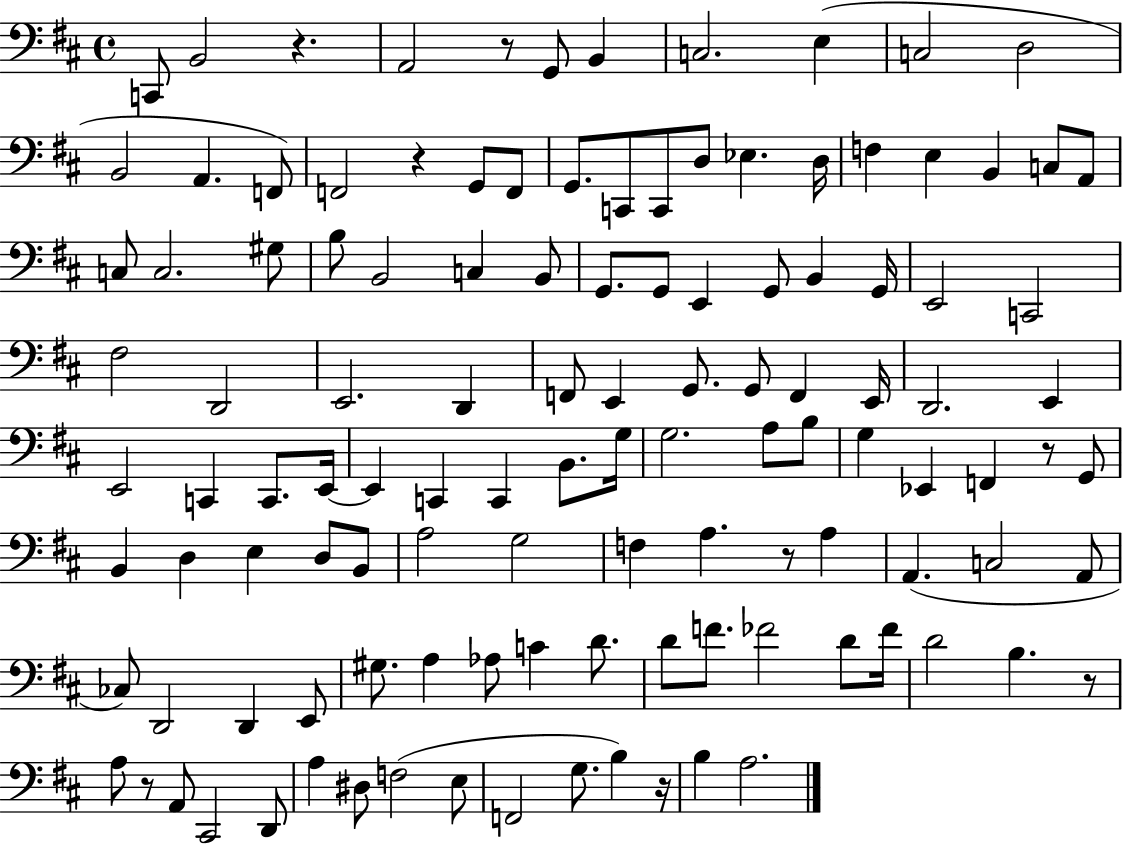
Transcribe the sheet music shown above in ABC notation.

X:1
T:
M:C
L:1/8
K:D clef=bass
=C,, B,,4 z3 | A,,4 z G,, B,,2 | =C,6 (E,2 | =C,4 D,4 |
B,,4 A,,3 =F,,) | =F,,4 z2 G,, =F,, | G,,3/2 =C,, =C,, D, _E,3 D,/2 | =F,2 E,2 B,,2 =C, A,, |
=C, =C,6 ^G, | B, B,,4 =C,2 B,, | G,,3/2 G,, E,,2 G,, B,,2 G,,/2 | E,,4 =C,,4 |
F,4 D,,4 | E,,6 D,,2 | =F,, E,,2 G,,3/2 G,, =F,,2 E,,/2 | D,,6 E,,2 |
E,,4 =C,,2 =C,,3/2 E,,/2- | E,,2 =C,,2 =C,,2 B,,3/2 G,/2 | G,6 A, B, | G,2 _E,,2 =F,,2 z G,, |
B,,2 D,2 E,2 D, B,, | A,4 G,4 | =F,2 A,3 z A,2 | (A,,3 =C,4 A,, |
_C,) D,,4 D,,2 E,, | ^G,3/2 A,2 _A, =C2 D3/2 | D =F3/2 _F4 D _F/2 | D4 B,3 z |
A, z A,, C,,4 D,, | A,2 ^D, (=F,4 E, | =F,,4 G,3/2 B,2) z/2 | B,2 A,6 |]